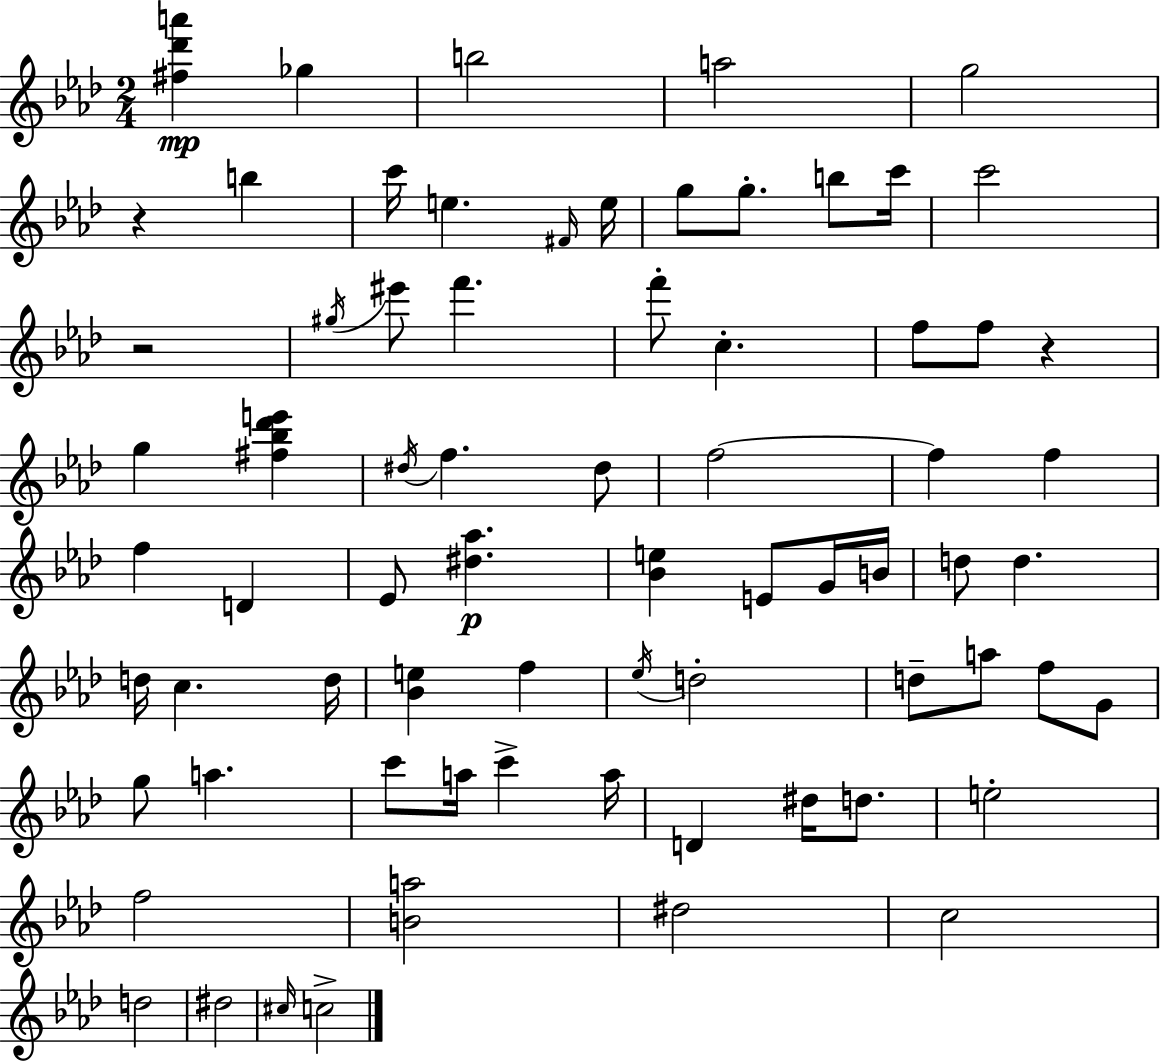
{
  \clef treble
  \numericTimeSignature
  \time 2/4
  \key f \minor
  <fis'' des''' a'''>4\mp ges''4 | b''2 | a''2 | g''2 | \break r4 b''4 | c'''16 e''4. \grace { fis'16 } e''16 | g''8 g''8.-. b''8 c'''16 | c'''2 | \break r2 | \acciaccatura { gis''16 } eis'''8 f'''4. | f'''8-. c''4.-. | f''8 f''8 r4 | \break g''4 <fis'' bes'' des''' e'''>4 | \acciaccatura { dis''16 } f''4. dis''8 | f''2~ | f''4 f''4 | \break f''4 d'4 | ees'8 <dis'' aes''>4.\p | <bes' e''>4 e'8 g'16 b'16 | d''8 d''4. | \break d''16 c''4. d''16 | <bes' e''>4 f''4 | \acciaccatura { ees''16 } d''2-. | d''8-- a''8 f''8 g'8 | \break g''8 a''4. | c'''8 a''16 c'''4-> a''16 | d'4 dis''16 d''8. | e''2-. | \break f''2 | <b' a''>2 | dis''2 | c''2 | \break d''2 | dis''2 | \grace { cis''16 } c''2-> | \bar "|."
}